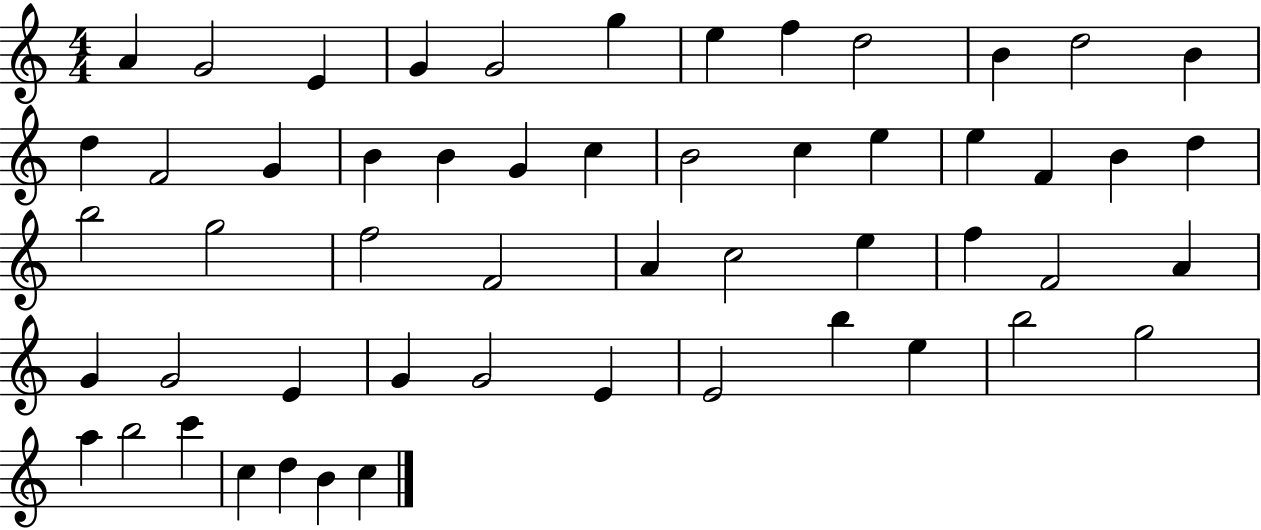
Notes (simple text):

A4/q G4/h E4/q G4/q G4/h G5/q E5/q F5/q D5/h B4/q D5/h B4/q D5/q F4/h G4/q B4/q B4/q G4/q C5/q B4/h C5/q E5/q E5/q F4/q B4/q D5/q B5/h G5/h F5/h F4/h A4/q C5/h E5/q F5/q F4/h A4/q G4/q G4/h E4/q G4/q G4/h E4/q E4/h B5/q E5/q B5/h G5/h A5/q B5/h C6/q C5/q D5/q B4/q C5/q